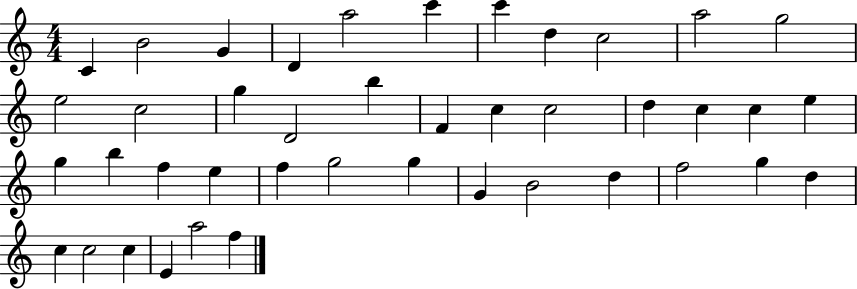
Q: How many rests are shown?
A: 0